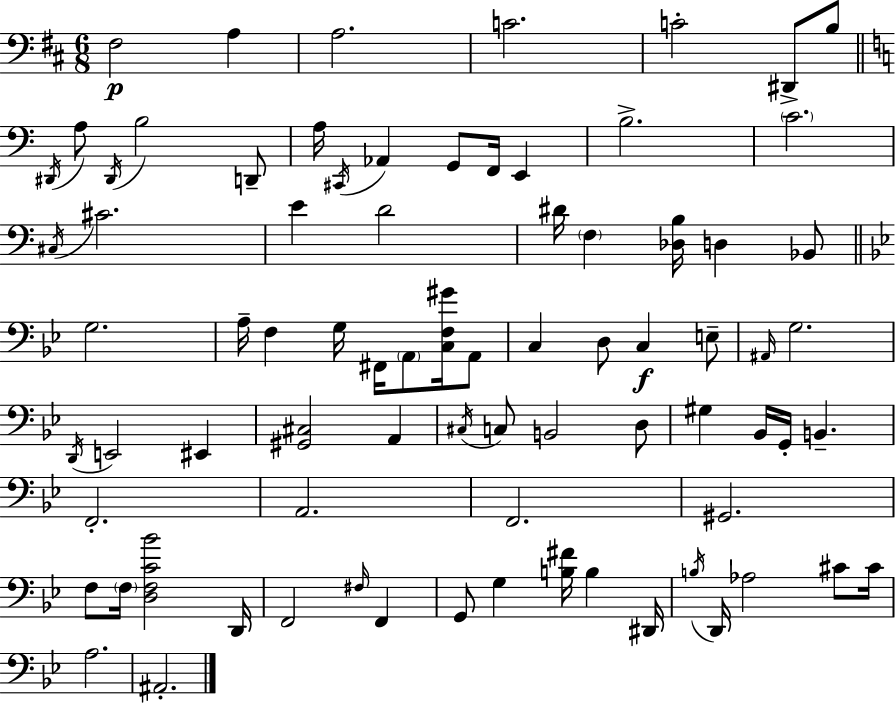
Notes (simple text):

F#3/h A3/q A3/h. C4/h. C4/h D#2/e B3/e {D#2/s} A3/e {D#2/s} B3/h D2/e A3/s {C#2/s} Ab2/q G2/e F2/s E2/q B3/h. C4/h. {C#3/s} C#4/h. E4/q D4/h D#4/s F3/q [Db3,B3]/s D3/q Bb2/e G3/h. A3/s F3/q G3/s F#2/s A2/e [C3,F3,G#4]/s A2/e C3/q D3/e C3/q E3/e {A#2/s} G3/h. {D2/s} E2/h E#2/q [G#2,C#3]/h A2/q {C#3/s} C3/e B2/h D3/e G#3/q Bb2/s G2/s B2/q. F2/h. A2/h. F2/h. G#2/h. F3/e F3/s [D3,F3,C4,Bb4]/h D2/s F2/h {F#3/s} F2/q G2/e G3/q [B3,F#4]/s B3/q D#2/s {B3/s} D2/s Ab3/h C#4/e C#4/s A3/h. A#2/h.